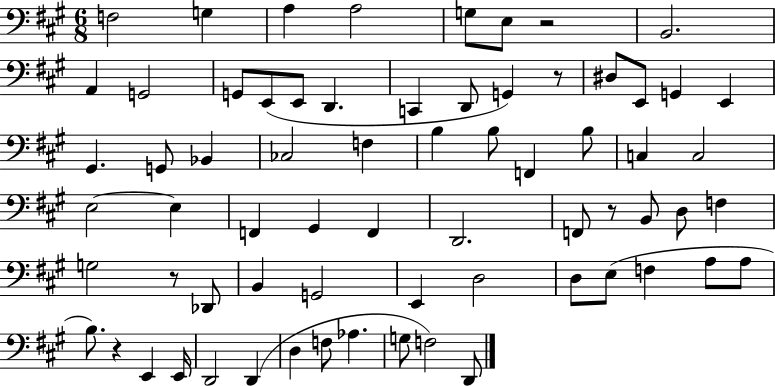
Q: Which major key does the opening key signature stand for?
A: A major